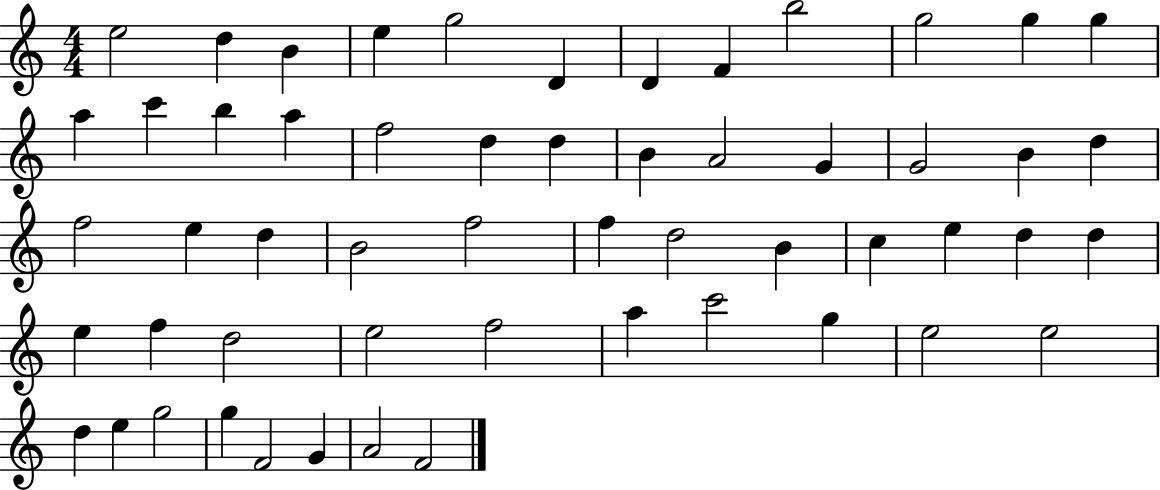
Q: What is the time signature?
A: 4/4